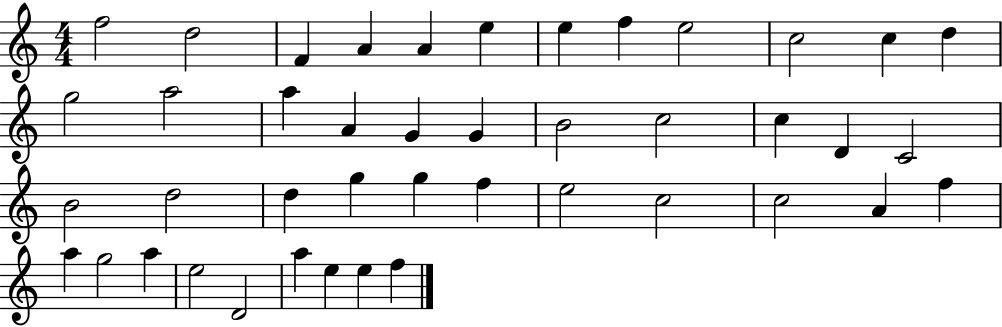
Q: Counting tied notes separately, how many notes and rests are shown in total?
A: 43